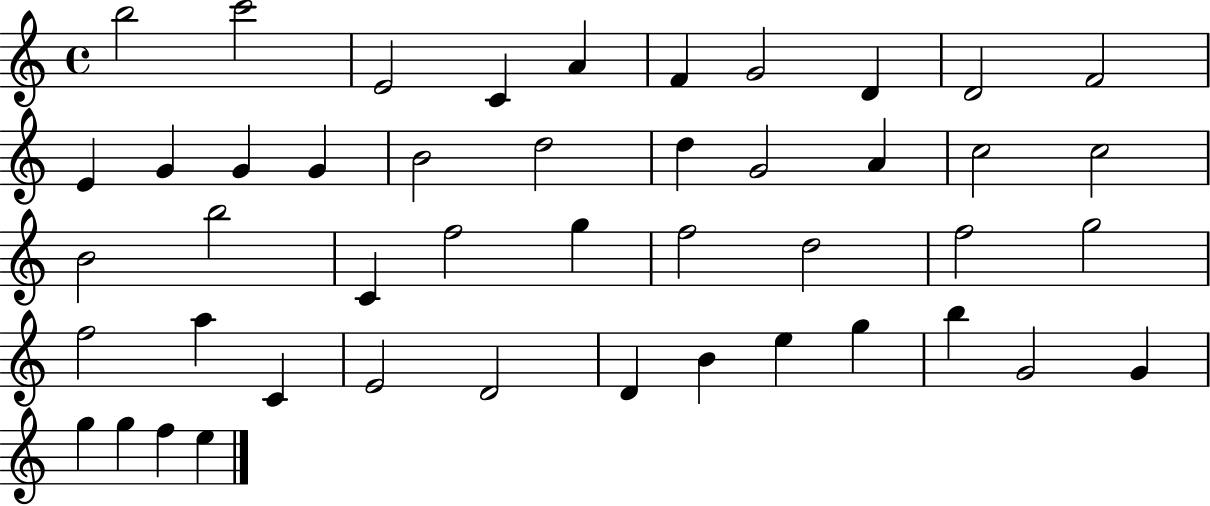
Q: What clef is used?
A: treble